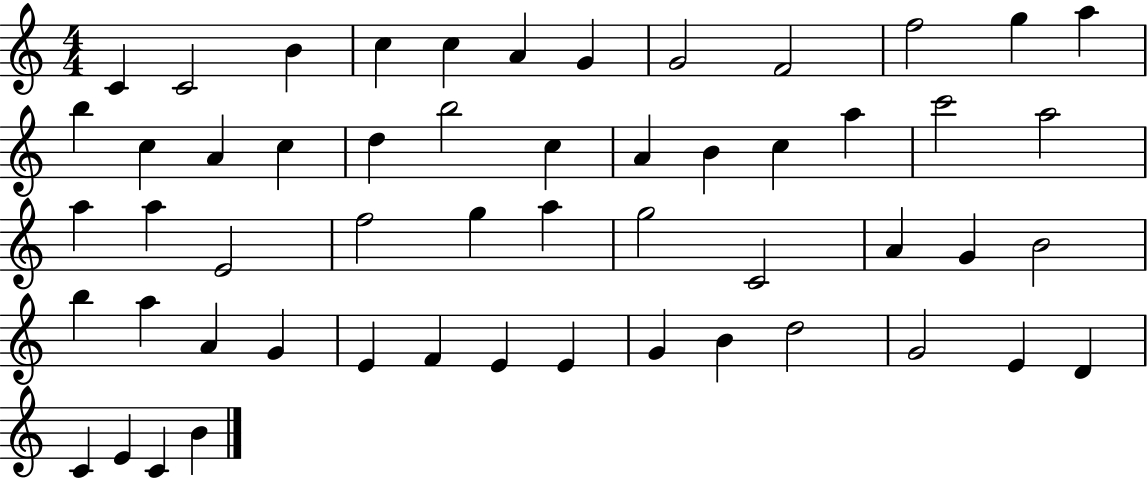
C4/q C4/h B4/q C5/q C5/q A4/q G4/q G4/h F4/h F5/h G5/q A5/q B5/q C5/q A4/q C5/q D5/q B5/h C5/q A4/q B4/q C5/q A5/q C6/h A5/h A5/q A5/q E4/h F5/h G5/q A5/q G5/h C4/h A4/q G4/q B4/h B5/q A5/q A4/q G4/q E4/q F4/q E4/q E4/q G4/q B4/q D5/h G4/h E4/q D4/q C4/q E4/q C4/q B4/q